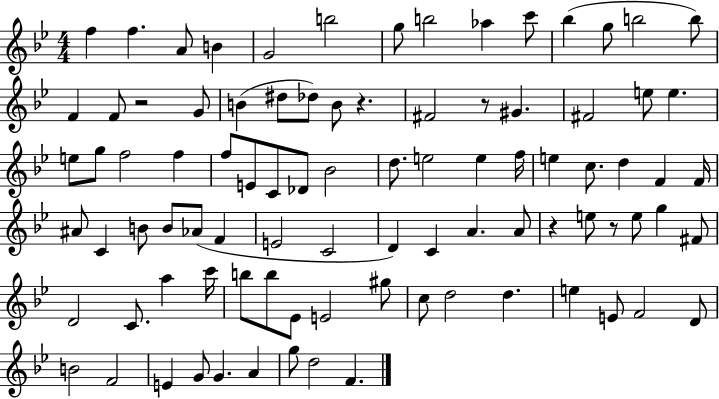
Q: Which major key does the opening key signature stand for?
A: Bb major